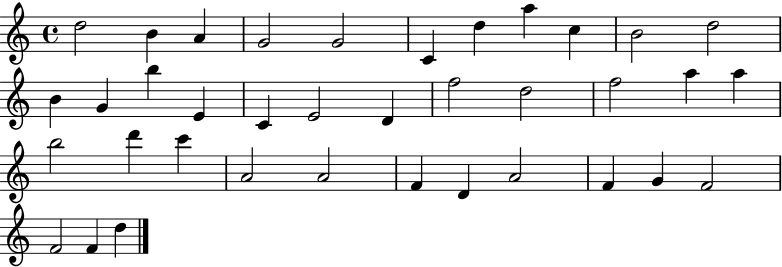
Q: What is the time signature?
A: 4/4